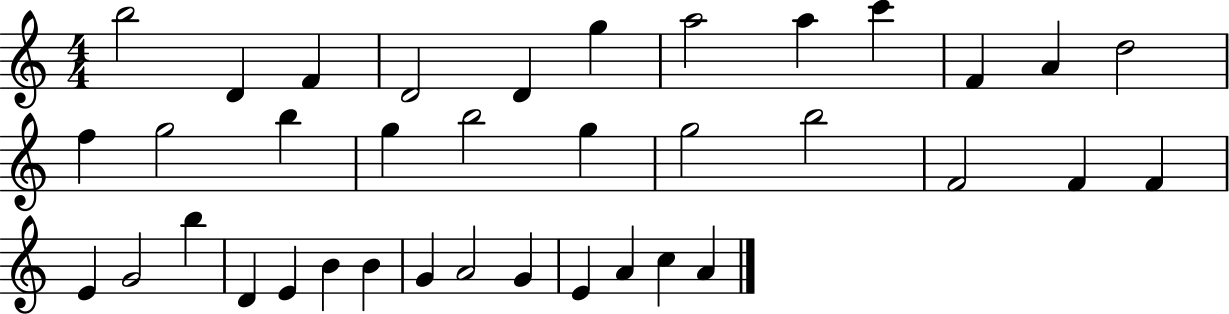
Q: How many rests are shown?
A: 0